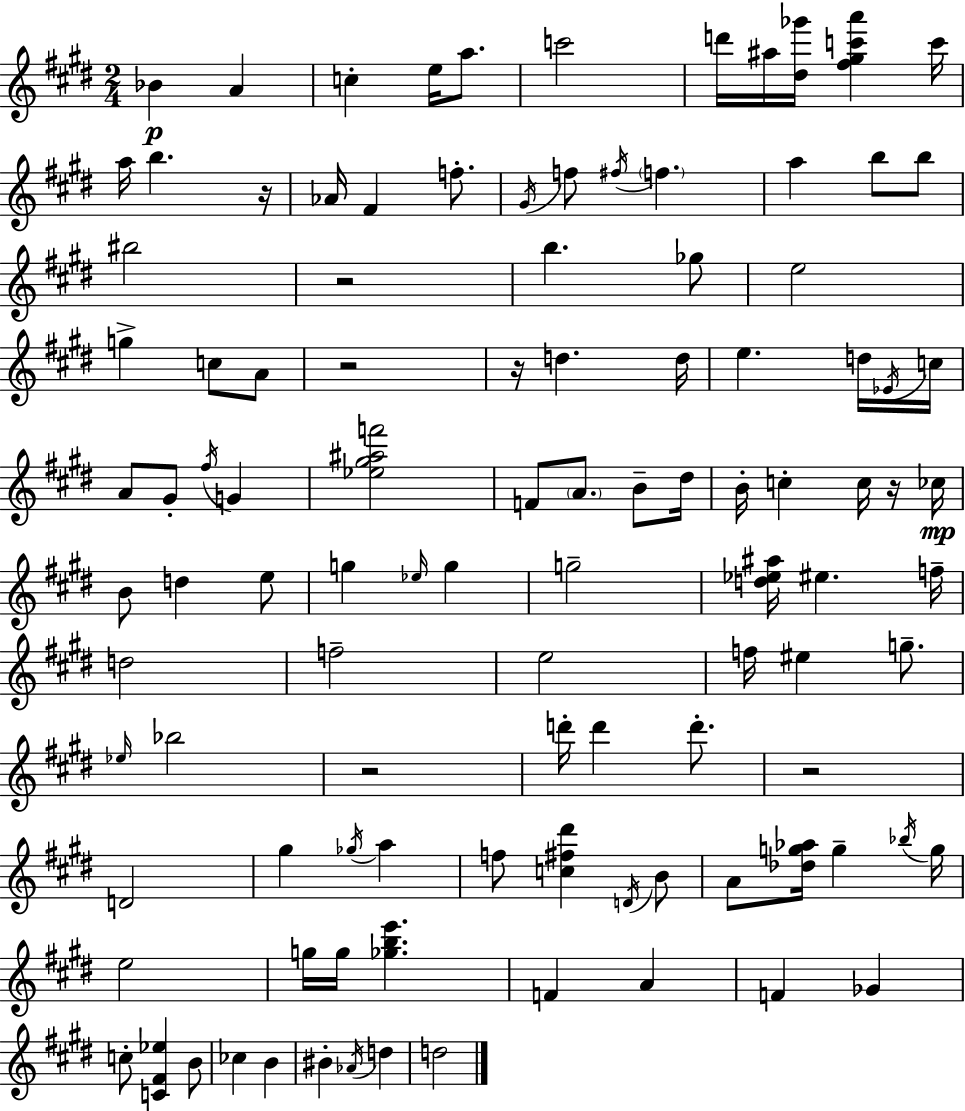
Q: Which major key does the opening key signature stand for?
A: E major